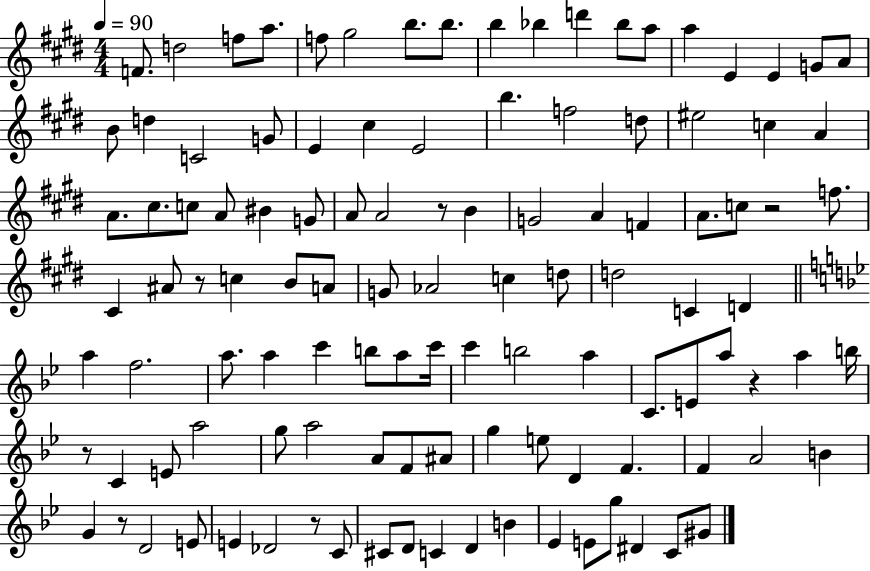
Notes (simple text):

F4/e. D5/h F5/e A5/e. F5/e G#5/h B5/e. B5/e. B5/q Bb5/q D6/q Bb5/e A5/e A5/q E4/q E4/q G4/e A4/e B4/e D5/q C4/h G4/e E4/q C#5/q E4/h B5/q. F5/h D5/e E#5/h C5/q A4/q A4/e. C#5/e. C5/e A4/e B#4/q G4/e A4/e A4/h R/e B4/q G4/h A4/q F4/q A4/e. C5/e R/h F5/e. C#4/q A#4/e R/e C5/q B4/e A4/e G4/e Ab4/h C5/q D5/e D5/h C4/q D4/q A5/q F5/h. A5/e. A5/q C6/q B5/e A5/e C6/s C6/q B5/h A5/q C4/e. E4/e A5/e R/q A5/q B5/s R/e C4/q E4/e A5/h G5/e A5/h A4/e F4/e A#4/e G5/q E5/e D4/q F4/q. F4/q A4/h B4/q G4/q R/e D4/h E4/e E4/q Db4/h R/e C4/e C#4/e D4/e C4/q D4/q B4/q Eb4/q E4/e G5/e D#4/q C4/e G#4/e